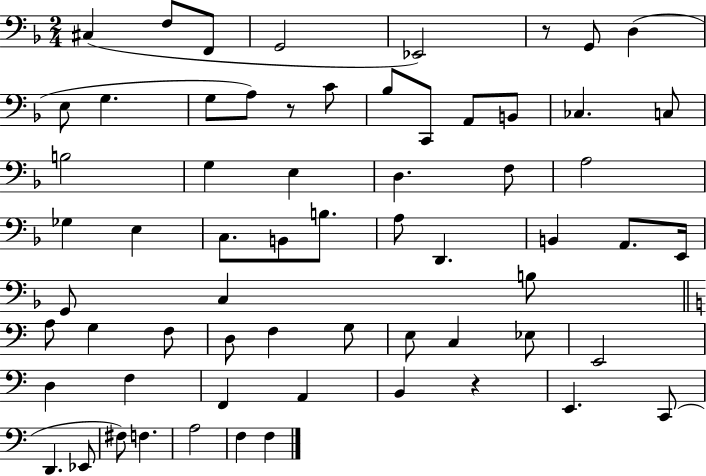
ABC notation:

X:1
T:
M:2/4
L:1/8
K:F clef=bass
(^C,2 F, F,, | G,,4 | _E,,4) | z G,, (D,2 |
E, G,3 | G, A,) z C | B, C,, A,, =B,, | _C,3 =C, |
=B,4 | G,2 E,2 | D,3 F, | A,4 |
_G,2 E,2 | C,3/2 =B,, =B,3/2 | A, D,,3 | =B,,2 A,,3/2 E,,/2 |
G,, C,2 =B, ||
K:Am clef=bass
A, G,2 F, | D, F,2 G, | E, C,2 _E, | E,,4 |
D,2 F,2 | F,,2 A,,2 | B,,2 z2 | E,,3 (C,, |
D,,3 _E,, | ^F,) =F,3 | A,4 | F,2 F,2 |]